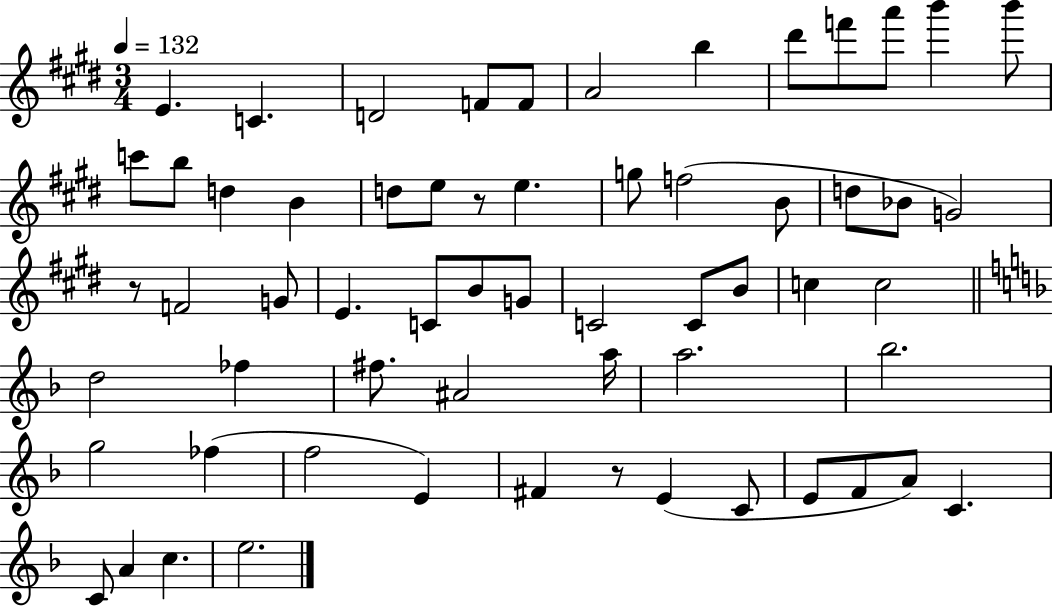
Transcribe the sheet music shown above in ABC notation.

X:1
T:
M:3/4
L:1/8
Q:1/4=132
K:E
E3 =C3 | =D4 =F =F | A4 b2 | d' =f' a' b'2 b' |
=c' b =d2 B2 | =d e z e3 | =g (=f4 B | =d _B =G4) |
z =F4 =G | E3 =C B =G | =C4 =C B | =c2 =c4 ||
K:Dm
d4 _f2 | ^f3/2 ^A4 =a/2 | a6 | b6 |
g4 (_f2 | f4 E2) | ^F2 z (E2 C | E F A) C3 |
C A2 c3 | e6 |]